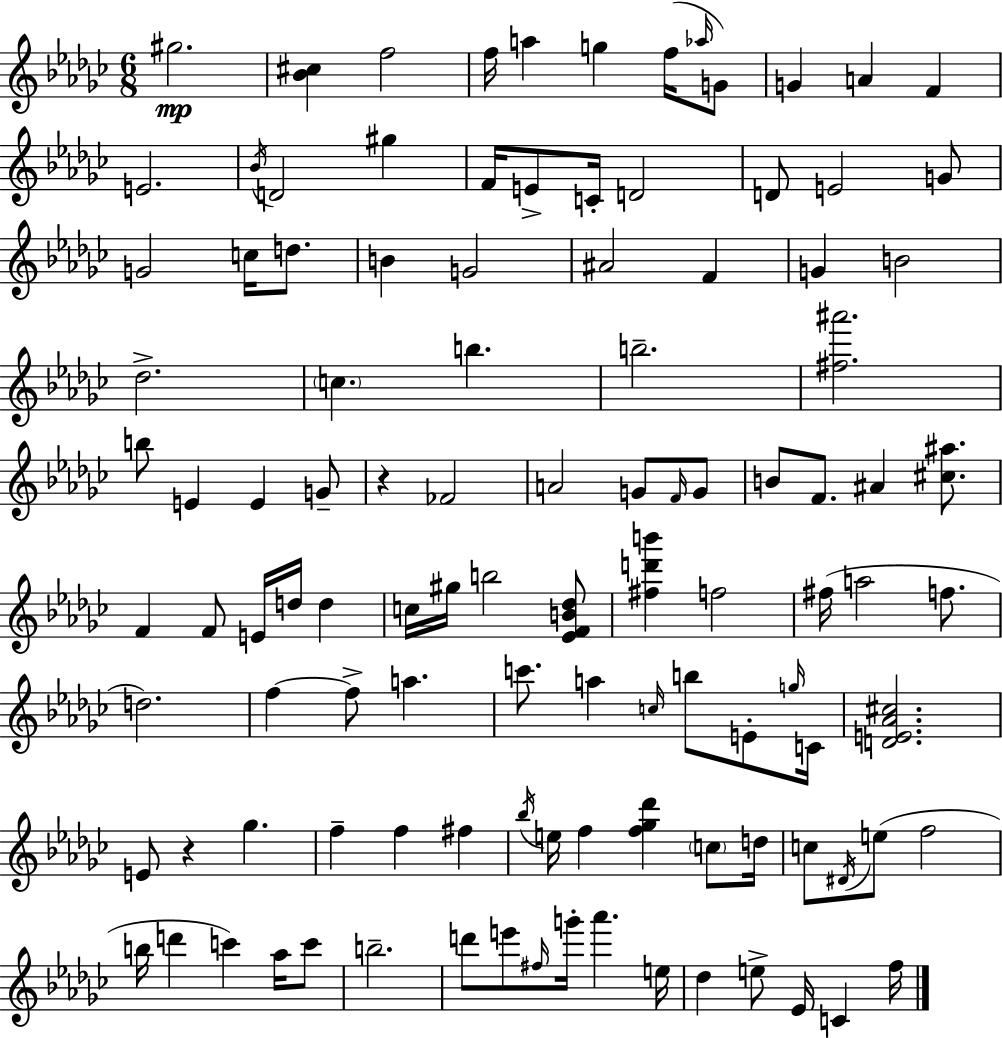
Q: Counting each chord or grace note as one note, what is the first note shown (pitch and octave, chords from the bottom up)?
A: G#5